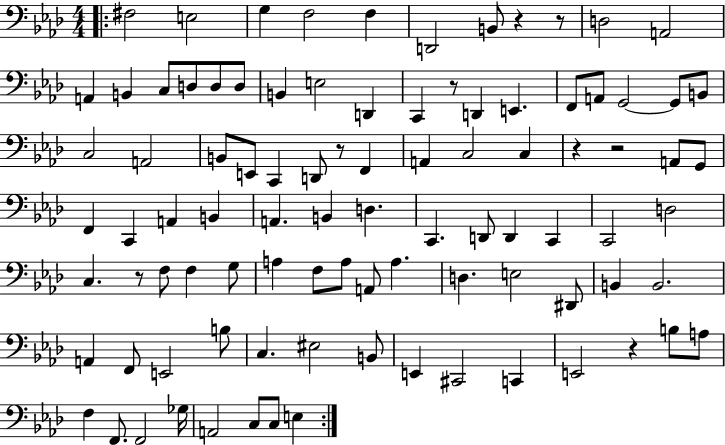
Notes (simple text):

F#3/h E3/h G3/q F3/h F3/q D2/h B2/e R/q R/e D3/h A2/h A2/q B2/q C3/e D3/e D3/e D3/e B2/q E3/h D2/q C2/q R/e D2/q E2/q. F2/e A2/e G2/h G2/e B2/e C3/h A2/h B2/e E2/e C2/q D2/e R/e F2/q A2/q C3/h C3/q R/q R/h A2/e G2/e F2/q C2/q A2/q B2/q A2/q. B2/q D3/q. C2/q. D2/e D2/q C2/q C2/h D3/h C3/q. R/e F3/e F3/q G3/e A3/q F3/e A3/e A2/e A3/q. D3/q. E3/h D#2/e B2/q B2/h. A2/q F2/e E2/h B3/e C3/q. E#3/h B2/e E2/q C#2/h C2/q E2/h R/q B3/e A3/e F3/q F2/e. F2/h Gb3/s A2/h C3/e C3/e E3/q